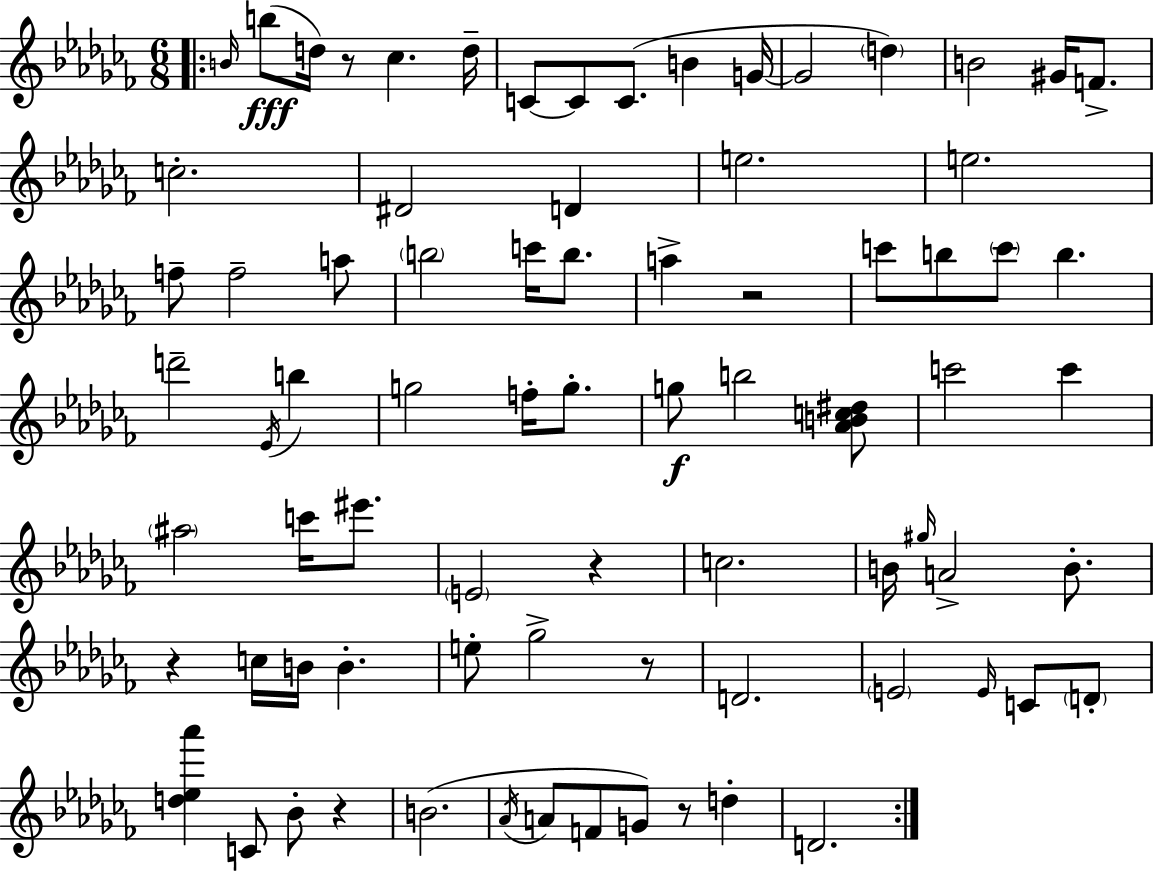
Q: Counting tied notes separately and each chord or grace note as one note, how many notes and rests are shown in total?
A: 78